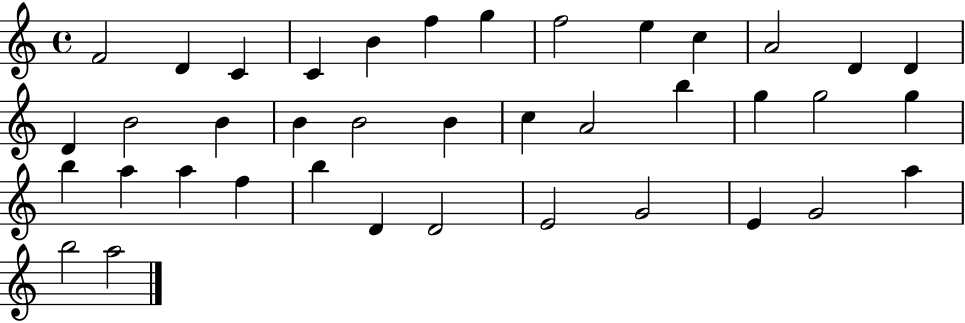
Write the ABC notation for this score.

X:1
T:
M:C
L:1/8
K:C
F4 D2 C2 | C2 B2 f2 g2 | f4 e2 c2 | A4 D2 D2 |
D2 B4 B2 | B2 B4 B2 | c2 A4 b2 | g2 g4 g2 |
b2 a2 a2 f2 | b2 D2 D4 | E4 G4 | E2 G4 a2 |
b4 a4 |]